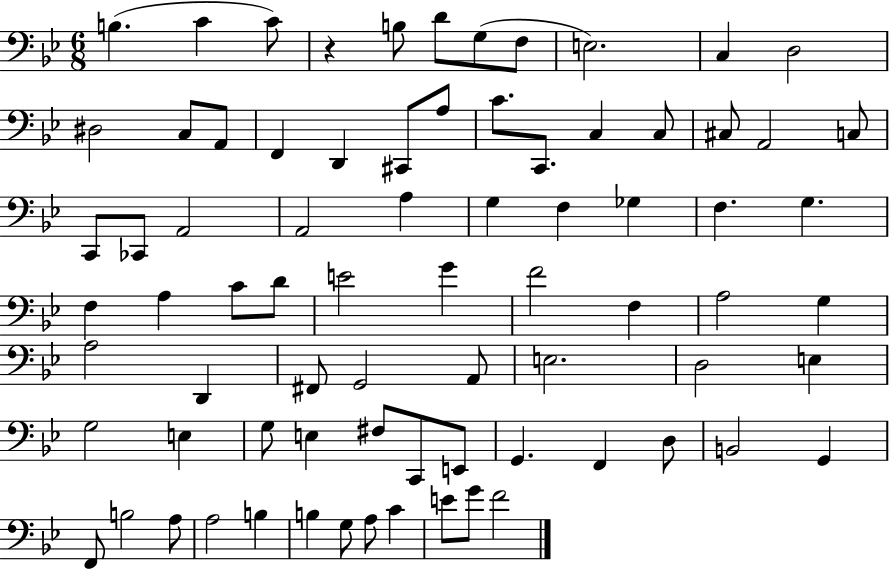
{
  \clef bass
  \numericTimeSignature
  \time 6/8
  \key bes \major
  b4.( c'4 c'8) | r4 b8 d'8 g8( f8 | e2.) | c4 d2 | \break dis2 c8 a,8 | f,4 d,4 cis,8 a8 | c'8. c,8. c4 c8 | cis8 a,2 c8 | \break c,8 ces,8 a,2 | a,2 a4 | g4 f4 ges4 | f4. g4. | \break f4 a4 c'8 d'8 | e'2 g'4 | f'2 f4 | a2 g4 | \break a2 d,4 | fis,8 g,2 a,8 | e2. | d2 e4 | \break g2 e4 | g8 e4 fis8 c,8 e,8 | g,4. f,4 d8 | b,2 g,4 | \break f,8 b2 a8 | a2 b4 | b4 g8 a8 c'4 | e'8 g'8 f'2 | \break \bar "|."
}